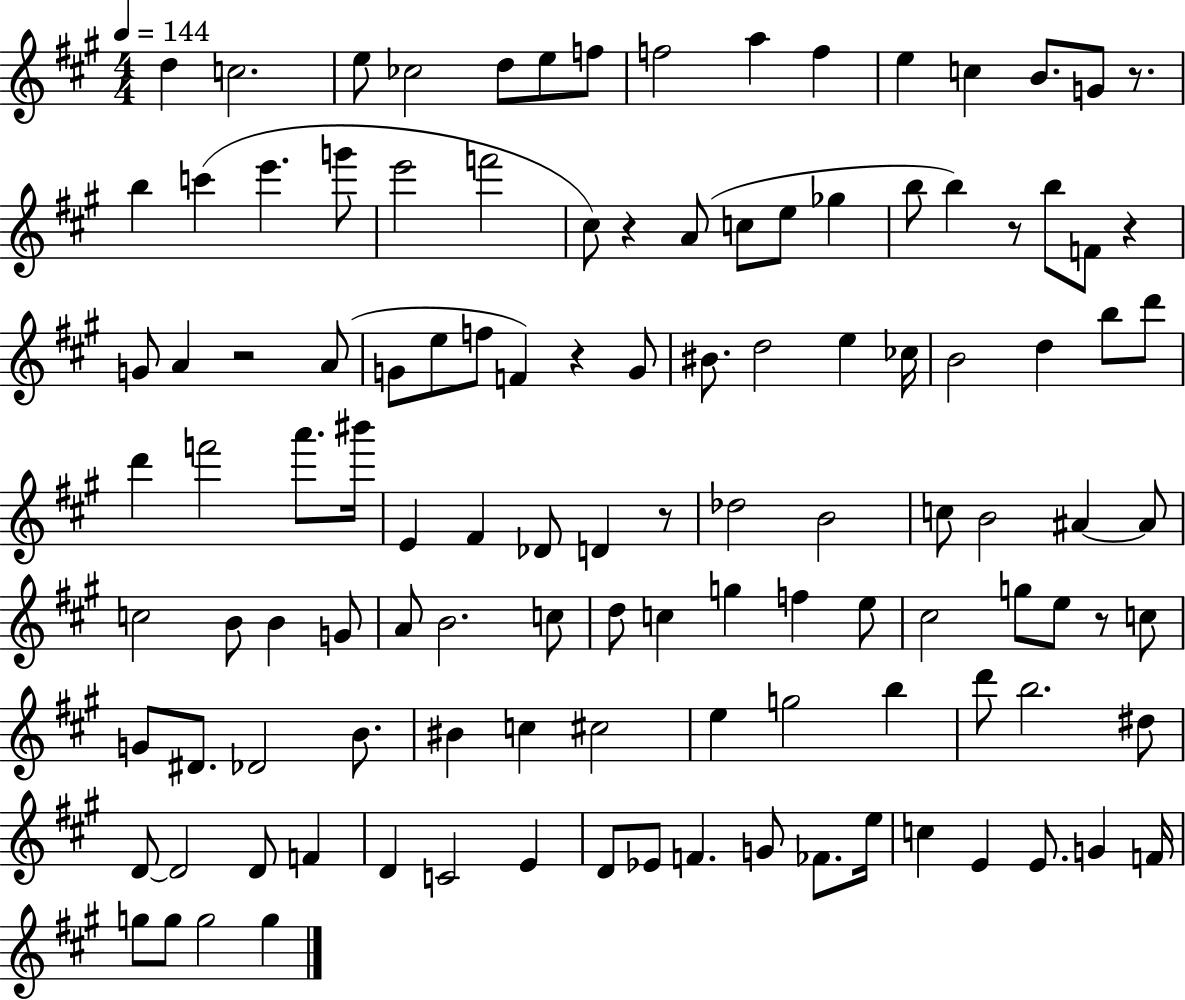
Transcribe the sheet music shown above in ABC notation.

X:1
T:
M:4/4
L:1/8
Q:1/4=144
K:A
d2 =c6 | e _c4 d e =f | =f4 a2 =f2 | e2 =c2 B3/2 =G z3/2 |
b2 (=c'2 e'3 =g' | e'4 =f'4 | c) z2 (A =c e _g2 | b b2) z b =F z2 |
=G A2 z4 (A | =G e =f =F2) z2 =G | ^B3/2 d4 e2 _c/2 | B4 d2 b d' |
d'2 =f'4 a'3/2 ^b'/2 | E2 F2 _D =D2 z | _d4 B4 | =c B4 ^A2- ^A |
=c4 B B2 =G | A B6 =c | d =c2 =g2 =f2 e | c4 =g e z =c |
=G ^D3/2 _D4 B3/2 | ^B2 =c2 ^c4 | e2 =g4 b2 | d' b6 ^d |
D- D4 D =F2 | D2 =C4 E2 | D _E =F3 =G _F3/2 =e/2 | =c2 E2 E3/2 =G2 =F/2 |
=g =g =g4 =g2 |]